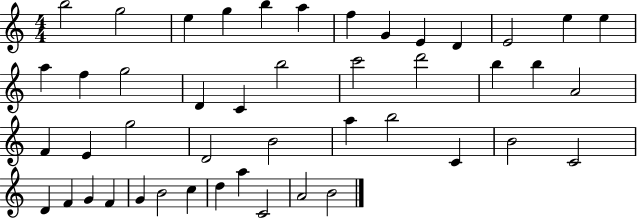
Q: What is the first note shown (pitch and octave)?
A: B5